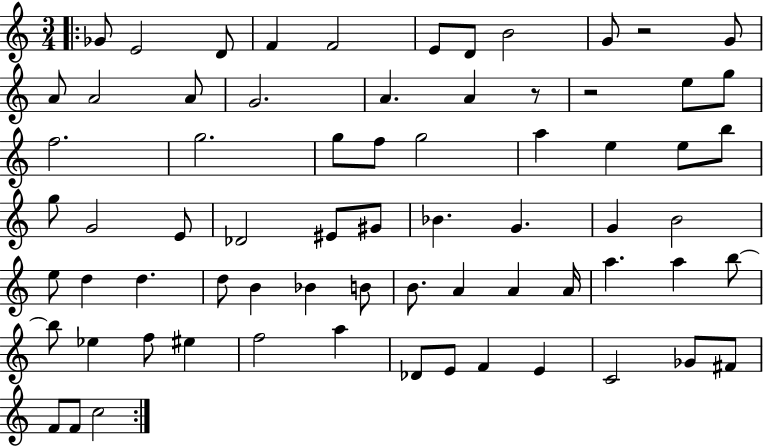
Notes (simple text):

Gb4/e E4/h D4/e F4/q F4/h E4/e D4/e B4/h G4/e R/h G4/e A4/e A4/h A4/e G4/h. A4/q. A4/q R/e R/h E5/e G5/e F5/h. G5/h. G5/e F5/e G5/h A5/q E5/q E5/e B5/e G5/e G4/h E4/e Db4/h E#4/e G#4/e Bb4/q. G4/q. G4/q B4/h E5/e D5/q D5/q. D5/e B4/q Bb4/q B4/e B4/e. A4/q A4/q A4/s A5/q. A5/q B5/e B5/e Eb5/q F5/e E#5/q F5/h A5/q Db4/e E4/e F4/q E4/q C4/h Gb4/e F#4/e F4/e F4/e C5/h